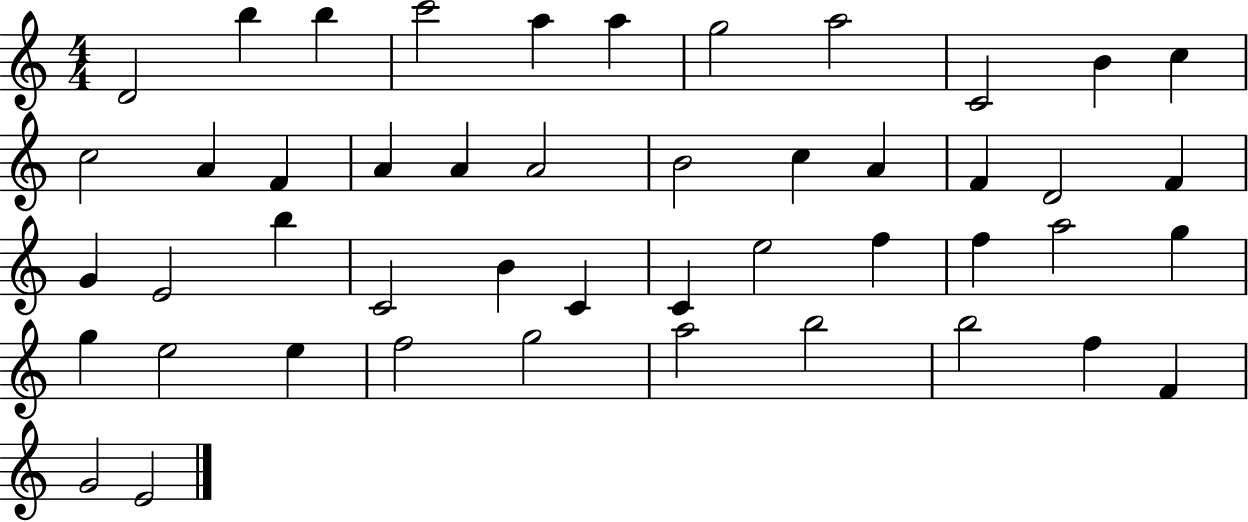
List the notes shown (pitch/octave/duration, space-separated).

D4/h B5/q B5/q C6/h A5/q A5/q G5/h A5/h C4/h B4/q C5/q C5/h A4/q F4/q A4/q A4/q A4/h B4/h C5/q A4/q F4/q D4/h F4/q G4/q E4/h B5/q C4/h B4/q C4/q C4/q E5/h F5/q F5/q A5/h G5/q G5/q E5/h E5/q F5/h G5/h A5/h B5/h B5/h F5/q F4/q G4/h E4/h